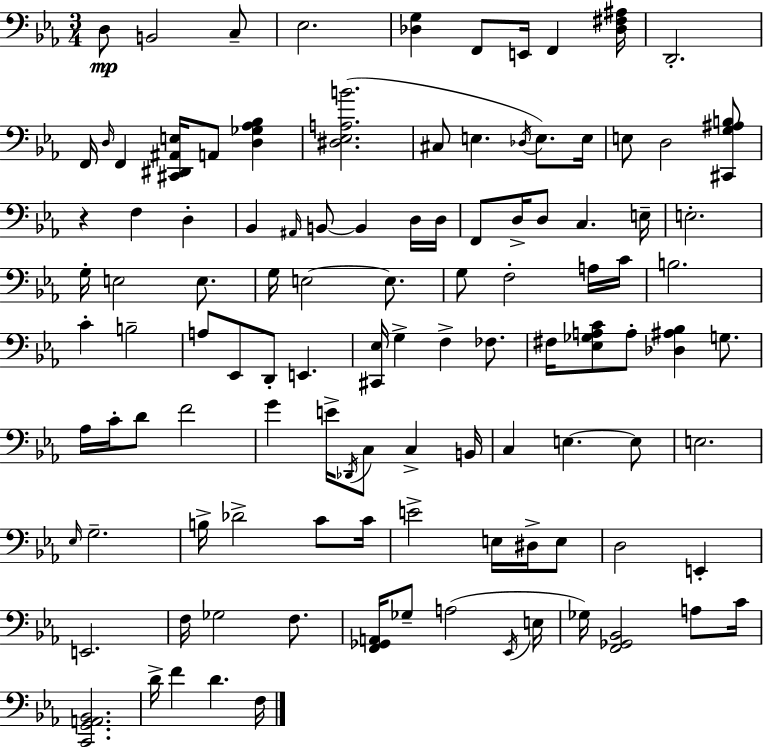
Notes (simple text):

D3/e B2/h C3/e Eb3/h. [Db3,G3]/q F2/e E2/s F2/q [Db3,F#3,A#3]/s D2/h. F2/s {D3/s} F2/q [C#2,D#2,A#2,E3]/s A2/e [D3,Gb3,Ab3,Bb3]/q [D#3,Eb3,A3,B4]/h. C#3/e E3/q. {Db3/s} E3/e. E3/s E3/e D3/h [C#2,G3,A#3,B3]/e R/q F3/q D3/q Bb2/q {A#2/s} B2/e B2/q D3/s D3/s F2/e D3/s D3/e C3/q. E3/s E3/h. G3/s E3/h E3/e. G3/s E3/h E3/e. G3/e F3/h A3/s C4/s B3/h. C4/q B3/h A3/e Eb2/e D2/e E2/q. [C#2,Eb3]/s G3/q F3/q Fb3/e. F#3/s [Eb3,Gb3,A3,C4]/e A3/e [Db3,A#3,Bb3]/q G3/e. Ab3/s C4/s D4/e F4/h G4/q E4/s {Db2/s} C3/e C3/q B2/s C3/q E3/q. E3/e E3/h. {Eb3/s} G3/h. B3/s Db4/h C4/e C4/s E4/h E3/s D#3/s E3/e D3/h E2/q E2/h. F3/s Gb3/h F3/e. [F2,Gb2,A2]/s Gb3/e A3/h {Eb2/s} E3/s Gb3/s [F2,Gb2,Bb2]/h A3/e C4/s [C2,G2,A2,Bb2]/h. D4/s F4/q D4/q. F3/s